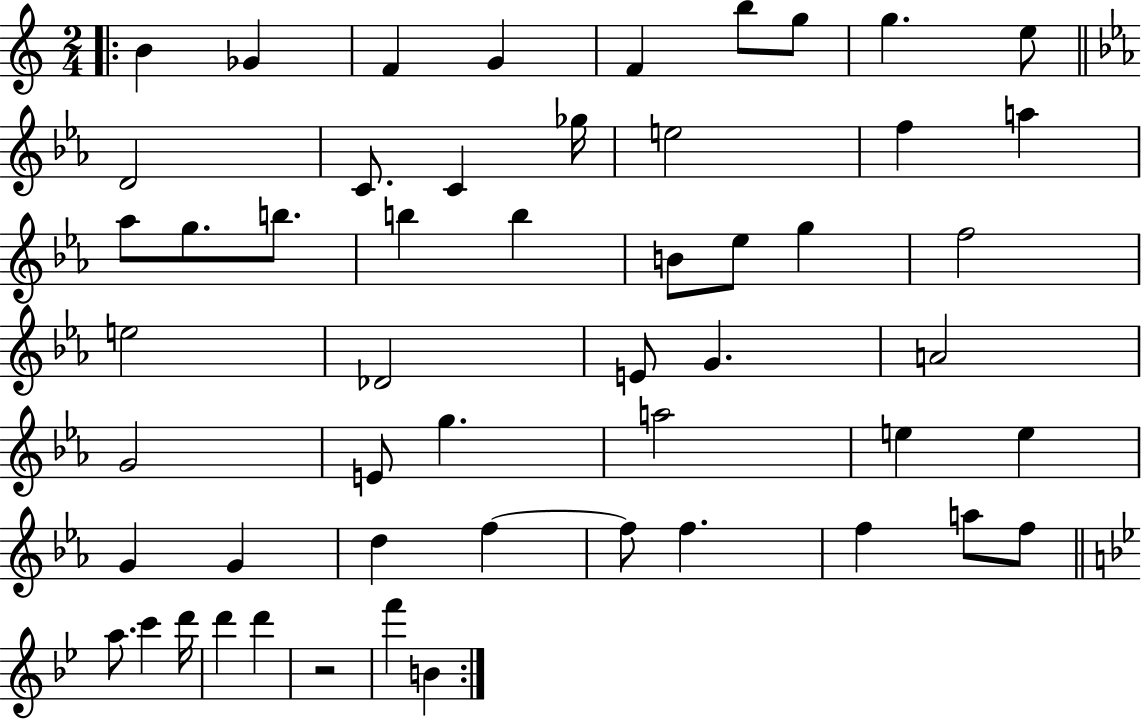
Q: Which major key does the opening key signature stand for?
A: C major